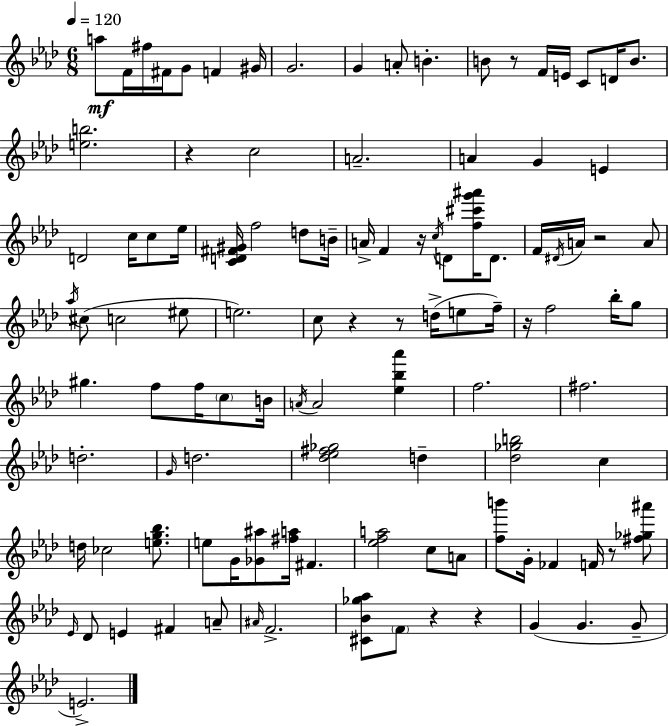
A5/e F4/s F#5/s F#4/s G4/e F4/q G#4/s G4/h. G4/q A4/e B4/q. B4/e R/e F4/s E4/s C4/e D4/s B4/e. [E5,B5]/h. R/q C5/h A4/h. A4/q G4/q E4/q D4/h C5/s C5/e Eb5/s [C4,D4,F#4,G#4]/s F5/h D5/e B4/s A4/s F4/q R/s {C5/s} D4/e [F5,C#6,G6,A#6]/s D4/e. F4/s {D#4/s} A4/s R/h A4/e {Ab5/s} C#5/e C5/h E#5/e E5/h. C5/e R/q R/e D5/s E5/e F5/s R/s F5/h Bb5/s G5/e G#5/q. F5/e F5/s C5/e B4/s {A4/s} A4/h [Eb5,Bb5,Ab6]/q F5/h. F#5/h. D5/h. {G4/s} D5/h. [Db5,Eb5,F#5,Gb5]/h D5/q [Db5,Gb5,B5]/h C5/q D5/s Cb5/h [E5,G5,Bb5]/e. E5/e G4/s [Gb4,A#5]/e [F#5,A5]/s F#4/q. [Eb5,F5,A5]/h C5/e A4/e [F5,B6]/e G4/s Fb4/q F4/s R/e [F#5,Gb5,A#6]/e {Eb4/s} Db4/e E4/q F#4/q A4/e {A#4/s} F4/h. [C#4,Bb4,Gb5,Ab5]/e F4/e R/q R/q G4/q G4/q. G4/e E4/h.